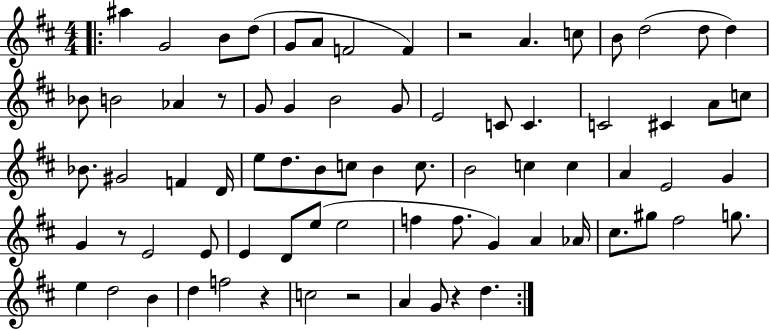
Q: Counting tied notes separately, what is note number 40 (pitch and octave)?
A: C5